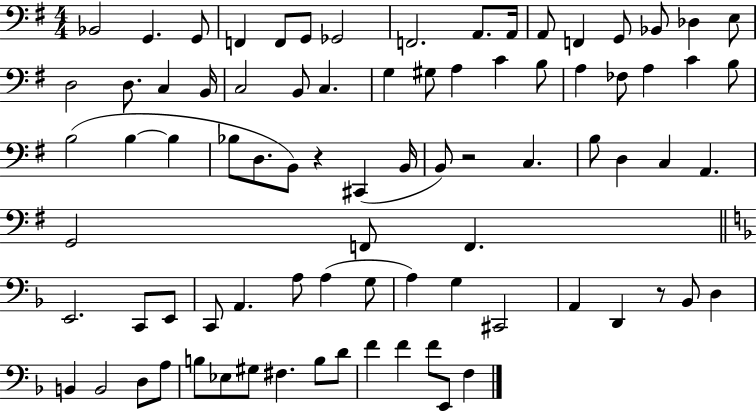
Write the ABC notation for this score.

X:1
T:
M:4/4
L:1/8
K:G clef=bass
_B,,4 G,,3 G,, | =F,,2 =F,, G,, _G,,4 | =F,,6 A,,3/2 A,,/2 | A,, =F,,2 G,, _B,, _D,2 E, |
D,4 D,3/2 C,2 B,,/2 | C,4 B,, C,3 | G,2 ^G, A,2 C2 B, | A,2 _F, A,2 C2 B, |
(B,4 B,2- B,2 | _B, D,3/2 =B,,) z2 (^C,,2 =B,,/2 | B,,) z4 C,3 | B, D,2 C,2 A,,3 |
G,,4 =F,, =F,,3 ||
K:F clef=bass
E,,6 C,, E,, | C,, A,,3 A, (A,2 G, | A,2) G,2 ^C,,4 | A,,2 D,,2 z B,, D,2 |
=B,,2 =B,,4 D, A, | =B, _E, ^G, ^F,3 =B, D | F2 F2 F E,, F,2 |]